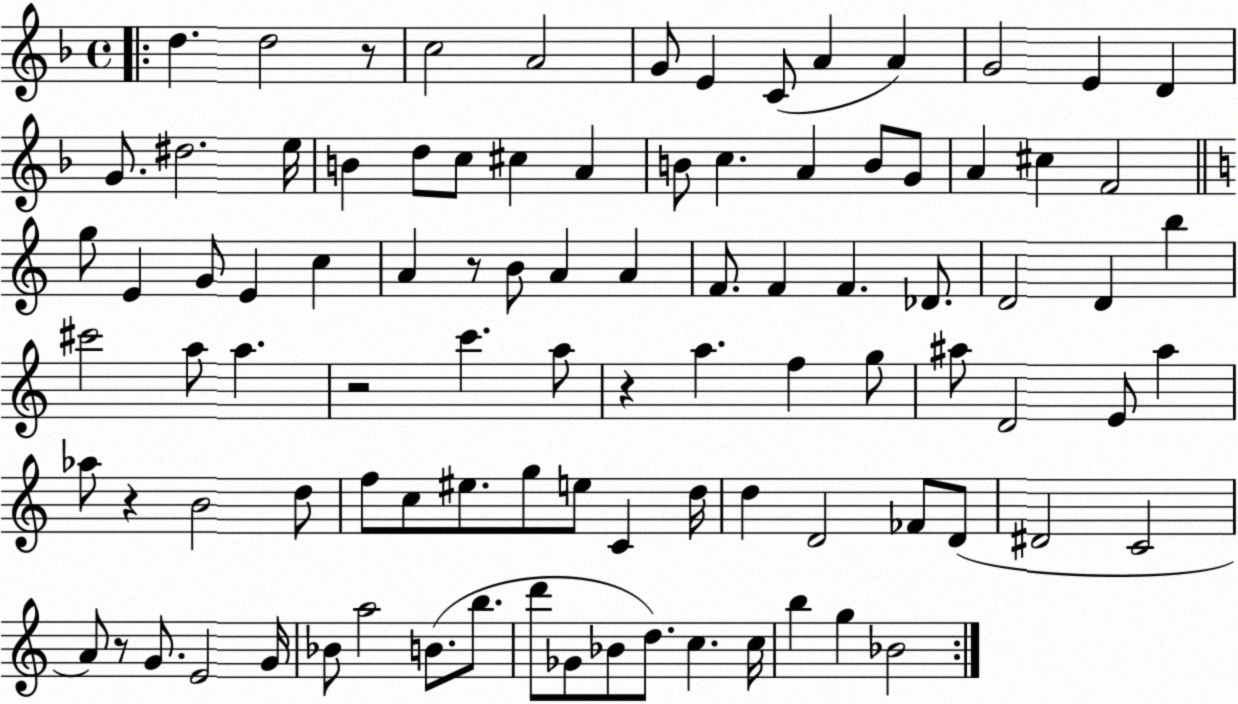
X:1
T:
M:C
L:1/8
K:F
|: d3 d4 z | c4 A4 | G E2 (C A2 A2) | G4 E2 D2 |
G3/2 ^d6 e/2 | =B2 d c ^c2 A2 | =B c3 A2 =B G | A2 ^c2 F4 ||
K:C
g E2 G E2 c2 | A2 z B A2 A2 | F3/2 F2 F3 _D3/2 | D4 D2 b2 |
^c'4 a a3 | z4 c'3 a | z2 a3 f2 g | ^a D4 E ^a2 |
_a z2 B4 d | f c ^e3/2 g =e C2 d/2 | d2 D4 _F (D | ^D4 C4 |
A) z G3/2 E4 G/2 | _B a4 (=B3/2 =b3/2 | d' _G _B d3/2) c3 c/2 | b2 g2 _B4 :|